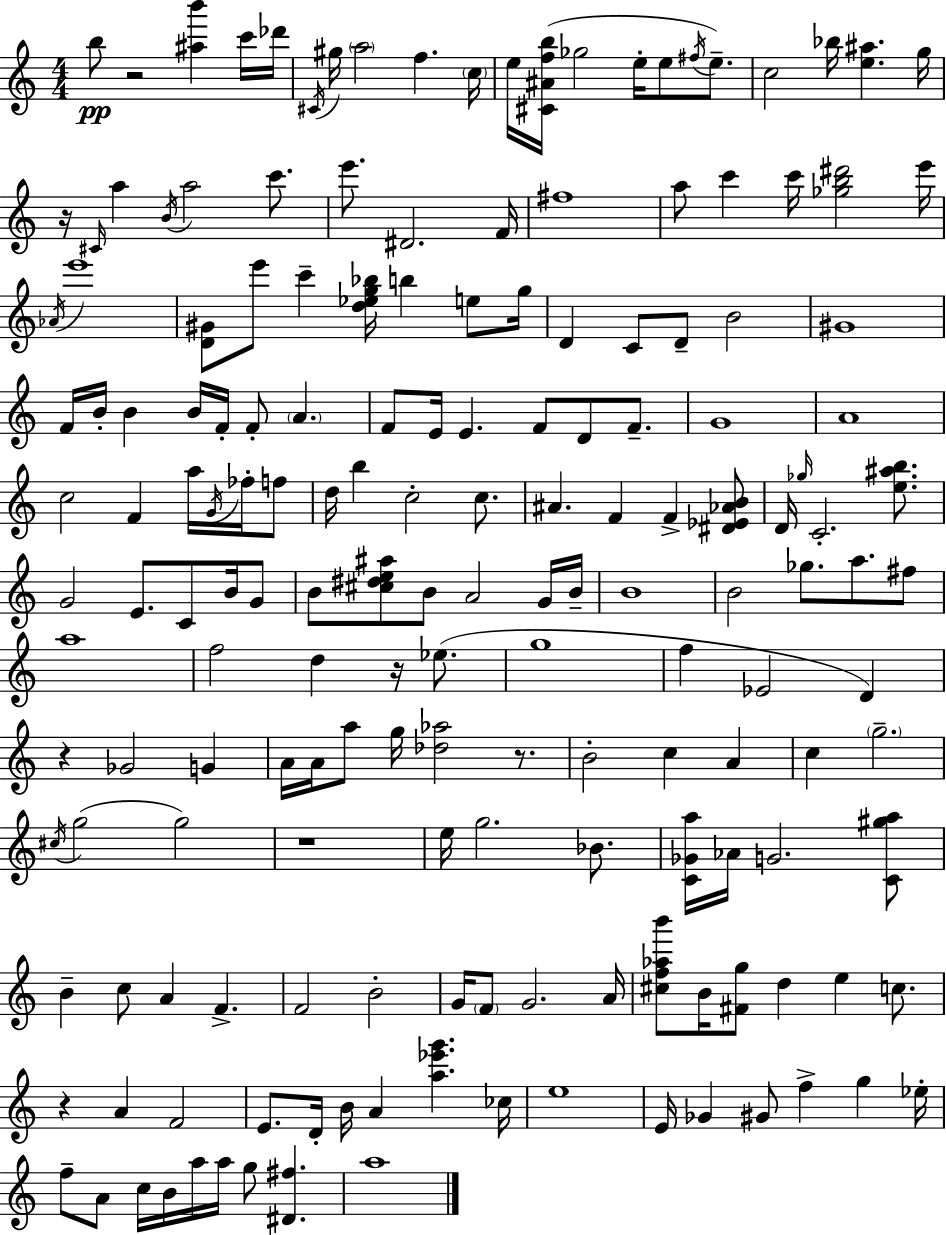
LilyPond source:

{
  \clef treble
  \numericTimeSignature
  \time 4/4
  \key c \major
  b''8\pp r2 <ais'' b'''>4 c'''16 des'''16 | \acciaccatura { cis'16 } gis''16 \parenthesize a''2 f''4. \parenthesize c''16 | e''16 <cis' ais' f'' b''>16( ges''2 e''16-. e''8 \acciaccatura { fis''16 }) e''8.-- | c''2 bes''16 <e'' ais''>4. g''16 | \break r16 \grace { cis'16 } a''4 \acciaccatura { b'16 } a''2 c'''8. | e'''8. dis'2. f'16 | fis''1 | a''8 c'''4 c'''16 <ges'' b'' dis'''>2 e'''16 | \break \acciaccatura { aes'16 } e'''1 | <d' gis'>8 e'''8 c'''4-- <d'' ees'' g'' bes''>16 b''4 e''8 g''16 | d'4 c'8 d'8-- b'2 | gis'1 | \break f'16 b'16-. b'4 b'16 f'16-. f'8-. \parenthesize a'4. | f'8 e'16 e'4. f'8 d'8 f'8.-- | g'1 | a'1 | \break c''2 f'4 a''16 \acciaccatura { g'16 } fes''16-. f''8 | d''16 b''4 c''2-. c''8. | ais'4. f'4 f'4-> <dis' ees' aes' b'>8 | d'16 \grace { ges''16 } c'2.-. <e'' ais'' b''>8. | \break g'2 e'8. c'8 b'16 g'8 | b'8 <cis'' dis'' e'' ais''>8 b'8 a'2 g'16 b'16-- | b'1 | b'2 ges''8. a''8. fis''8 | \break a''1 | f''2 d''4 r16 ees''8.( | g''1 | f''4 ees'2 d'4) | \break r4 ges'2 g'4 | a'16 a'16 a''8 g''16 <des'' aes''>2 r8. | b'2-. c''4 a'4 | c''4 \parenthesize g''2.-- | \break \acciaccatura { cis''16 }( g''2 g''2) | r1 | e''16 g''2. bes'8. | <c' ges' a''>16 aes'16 g'2. <c' gis'' a''>8 | \break b'4-- c''8 a'4 f'4.-> | f'2 b'2-. | g'16 \parenthesize f'8 g'2. a'16 | <cis'' f'' aes'' b'''>8 b'16 <fis' g''>8 d''4 e''4 c''8. | \break r4 a'4 f'2 | e'8. d'16-. b'16 a'4 <a'' ees''' g'''>4. ces''16 | e''1 | e'16 ges'4 gis'8 f''4-> g''4 ees''16-. | \break f''8-- a'8 c''16 b'16 a''16 a''16 g''8 <dis' fis''>4. | a''1 | \bar "|."
}